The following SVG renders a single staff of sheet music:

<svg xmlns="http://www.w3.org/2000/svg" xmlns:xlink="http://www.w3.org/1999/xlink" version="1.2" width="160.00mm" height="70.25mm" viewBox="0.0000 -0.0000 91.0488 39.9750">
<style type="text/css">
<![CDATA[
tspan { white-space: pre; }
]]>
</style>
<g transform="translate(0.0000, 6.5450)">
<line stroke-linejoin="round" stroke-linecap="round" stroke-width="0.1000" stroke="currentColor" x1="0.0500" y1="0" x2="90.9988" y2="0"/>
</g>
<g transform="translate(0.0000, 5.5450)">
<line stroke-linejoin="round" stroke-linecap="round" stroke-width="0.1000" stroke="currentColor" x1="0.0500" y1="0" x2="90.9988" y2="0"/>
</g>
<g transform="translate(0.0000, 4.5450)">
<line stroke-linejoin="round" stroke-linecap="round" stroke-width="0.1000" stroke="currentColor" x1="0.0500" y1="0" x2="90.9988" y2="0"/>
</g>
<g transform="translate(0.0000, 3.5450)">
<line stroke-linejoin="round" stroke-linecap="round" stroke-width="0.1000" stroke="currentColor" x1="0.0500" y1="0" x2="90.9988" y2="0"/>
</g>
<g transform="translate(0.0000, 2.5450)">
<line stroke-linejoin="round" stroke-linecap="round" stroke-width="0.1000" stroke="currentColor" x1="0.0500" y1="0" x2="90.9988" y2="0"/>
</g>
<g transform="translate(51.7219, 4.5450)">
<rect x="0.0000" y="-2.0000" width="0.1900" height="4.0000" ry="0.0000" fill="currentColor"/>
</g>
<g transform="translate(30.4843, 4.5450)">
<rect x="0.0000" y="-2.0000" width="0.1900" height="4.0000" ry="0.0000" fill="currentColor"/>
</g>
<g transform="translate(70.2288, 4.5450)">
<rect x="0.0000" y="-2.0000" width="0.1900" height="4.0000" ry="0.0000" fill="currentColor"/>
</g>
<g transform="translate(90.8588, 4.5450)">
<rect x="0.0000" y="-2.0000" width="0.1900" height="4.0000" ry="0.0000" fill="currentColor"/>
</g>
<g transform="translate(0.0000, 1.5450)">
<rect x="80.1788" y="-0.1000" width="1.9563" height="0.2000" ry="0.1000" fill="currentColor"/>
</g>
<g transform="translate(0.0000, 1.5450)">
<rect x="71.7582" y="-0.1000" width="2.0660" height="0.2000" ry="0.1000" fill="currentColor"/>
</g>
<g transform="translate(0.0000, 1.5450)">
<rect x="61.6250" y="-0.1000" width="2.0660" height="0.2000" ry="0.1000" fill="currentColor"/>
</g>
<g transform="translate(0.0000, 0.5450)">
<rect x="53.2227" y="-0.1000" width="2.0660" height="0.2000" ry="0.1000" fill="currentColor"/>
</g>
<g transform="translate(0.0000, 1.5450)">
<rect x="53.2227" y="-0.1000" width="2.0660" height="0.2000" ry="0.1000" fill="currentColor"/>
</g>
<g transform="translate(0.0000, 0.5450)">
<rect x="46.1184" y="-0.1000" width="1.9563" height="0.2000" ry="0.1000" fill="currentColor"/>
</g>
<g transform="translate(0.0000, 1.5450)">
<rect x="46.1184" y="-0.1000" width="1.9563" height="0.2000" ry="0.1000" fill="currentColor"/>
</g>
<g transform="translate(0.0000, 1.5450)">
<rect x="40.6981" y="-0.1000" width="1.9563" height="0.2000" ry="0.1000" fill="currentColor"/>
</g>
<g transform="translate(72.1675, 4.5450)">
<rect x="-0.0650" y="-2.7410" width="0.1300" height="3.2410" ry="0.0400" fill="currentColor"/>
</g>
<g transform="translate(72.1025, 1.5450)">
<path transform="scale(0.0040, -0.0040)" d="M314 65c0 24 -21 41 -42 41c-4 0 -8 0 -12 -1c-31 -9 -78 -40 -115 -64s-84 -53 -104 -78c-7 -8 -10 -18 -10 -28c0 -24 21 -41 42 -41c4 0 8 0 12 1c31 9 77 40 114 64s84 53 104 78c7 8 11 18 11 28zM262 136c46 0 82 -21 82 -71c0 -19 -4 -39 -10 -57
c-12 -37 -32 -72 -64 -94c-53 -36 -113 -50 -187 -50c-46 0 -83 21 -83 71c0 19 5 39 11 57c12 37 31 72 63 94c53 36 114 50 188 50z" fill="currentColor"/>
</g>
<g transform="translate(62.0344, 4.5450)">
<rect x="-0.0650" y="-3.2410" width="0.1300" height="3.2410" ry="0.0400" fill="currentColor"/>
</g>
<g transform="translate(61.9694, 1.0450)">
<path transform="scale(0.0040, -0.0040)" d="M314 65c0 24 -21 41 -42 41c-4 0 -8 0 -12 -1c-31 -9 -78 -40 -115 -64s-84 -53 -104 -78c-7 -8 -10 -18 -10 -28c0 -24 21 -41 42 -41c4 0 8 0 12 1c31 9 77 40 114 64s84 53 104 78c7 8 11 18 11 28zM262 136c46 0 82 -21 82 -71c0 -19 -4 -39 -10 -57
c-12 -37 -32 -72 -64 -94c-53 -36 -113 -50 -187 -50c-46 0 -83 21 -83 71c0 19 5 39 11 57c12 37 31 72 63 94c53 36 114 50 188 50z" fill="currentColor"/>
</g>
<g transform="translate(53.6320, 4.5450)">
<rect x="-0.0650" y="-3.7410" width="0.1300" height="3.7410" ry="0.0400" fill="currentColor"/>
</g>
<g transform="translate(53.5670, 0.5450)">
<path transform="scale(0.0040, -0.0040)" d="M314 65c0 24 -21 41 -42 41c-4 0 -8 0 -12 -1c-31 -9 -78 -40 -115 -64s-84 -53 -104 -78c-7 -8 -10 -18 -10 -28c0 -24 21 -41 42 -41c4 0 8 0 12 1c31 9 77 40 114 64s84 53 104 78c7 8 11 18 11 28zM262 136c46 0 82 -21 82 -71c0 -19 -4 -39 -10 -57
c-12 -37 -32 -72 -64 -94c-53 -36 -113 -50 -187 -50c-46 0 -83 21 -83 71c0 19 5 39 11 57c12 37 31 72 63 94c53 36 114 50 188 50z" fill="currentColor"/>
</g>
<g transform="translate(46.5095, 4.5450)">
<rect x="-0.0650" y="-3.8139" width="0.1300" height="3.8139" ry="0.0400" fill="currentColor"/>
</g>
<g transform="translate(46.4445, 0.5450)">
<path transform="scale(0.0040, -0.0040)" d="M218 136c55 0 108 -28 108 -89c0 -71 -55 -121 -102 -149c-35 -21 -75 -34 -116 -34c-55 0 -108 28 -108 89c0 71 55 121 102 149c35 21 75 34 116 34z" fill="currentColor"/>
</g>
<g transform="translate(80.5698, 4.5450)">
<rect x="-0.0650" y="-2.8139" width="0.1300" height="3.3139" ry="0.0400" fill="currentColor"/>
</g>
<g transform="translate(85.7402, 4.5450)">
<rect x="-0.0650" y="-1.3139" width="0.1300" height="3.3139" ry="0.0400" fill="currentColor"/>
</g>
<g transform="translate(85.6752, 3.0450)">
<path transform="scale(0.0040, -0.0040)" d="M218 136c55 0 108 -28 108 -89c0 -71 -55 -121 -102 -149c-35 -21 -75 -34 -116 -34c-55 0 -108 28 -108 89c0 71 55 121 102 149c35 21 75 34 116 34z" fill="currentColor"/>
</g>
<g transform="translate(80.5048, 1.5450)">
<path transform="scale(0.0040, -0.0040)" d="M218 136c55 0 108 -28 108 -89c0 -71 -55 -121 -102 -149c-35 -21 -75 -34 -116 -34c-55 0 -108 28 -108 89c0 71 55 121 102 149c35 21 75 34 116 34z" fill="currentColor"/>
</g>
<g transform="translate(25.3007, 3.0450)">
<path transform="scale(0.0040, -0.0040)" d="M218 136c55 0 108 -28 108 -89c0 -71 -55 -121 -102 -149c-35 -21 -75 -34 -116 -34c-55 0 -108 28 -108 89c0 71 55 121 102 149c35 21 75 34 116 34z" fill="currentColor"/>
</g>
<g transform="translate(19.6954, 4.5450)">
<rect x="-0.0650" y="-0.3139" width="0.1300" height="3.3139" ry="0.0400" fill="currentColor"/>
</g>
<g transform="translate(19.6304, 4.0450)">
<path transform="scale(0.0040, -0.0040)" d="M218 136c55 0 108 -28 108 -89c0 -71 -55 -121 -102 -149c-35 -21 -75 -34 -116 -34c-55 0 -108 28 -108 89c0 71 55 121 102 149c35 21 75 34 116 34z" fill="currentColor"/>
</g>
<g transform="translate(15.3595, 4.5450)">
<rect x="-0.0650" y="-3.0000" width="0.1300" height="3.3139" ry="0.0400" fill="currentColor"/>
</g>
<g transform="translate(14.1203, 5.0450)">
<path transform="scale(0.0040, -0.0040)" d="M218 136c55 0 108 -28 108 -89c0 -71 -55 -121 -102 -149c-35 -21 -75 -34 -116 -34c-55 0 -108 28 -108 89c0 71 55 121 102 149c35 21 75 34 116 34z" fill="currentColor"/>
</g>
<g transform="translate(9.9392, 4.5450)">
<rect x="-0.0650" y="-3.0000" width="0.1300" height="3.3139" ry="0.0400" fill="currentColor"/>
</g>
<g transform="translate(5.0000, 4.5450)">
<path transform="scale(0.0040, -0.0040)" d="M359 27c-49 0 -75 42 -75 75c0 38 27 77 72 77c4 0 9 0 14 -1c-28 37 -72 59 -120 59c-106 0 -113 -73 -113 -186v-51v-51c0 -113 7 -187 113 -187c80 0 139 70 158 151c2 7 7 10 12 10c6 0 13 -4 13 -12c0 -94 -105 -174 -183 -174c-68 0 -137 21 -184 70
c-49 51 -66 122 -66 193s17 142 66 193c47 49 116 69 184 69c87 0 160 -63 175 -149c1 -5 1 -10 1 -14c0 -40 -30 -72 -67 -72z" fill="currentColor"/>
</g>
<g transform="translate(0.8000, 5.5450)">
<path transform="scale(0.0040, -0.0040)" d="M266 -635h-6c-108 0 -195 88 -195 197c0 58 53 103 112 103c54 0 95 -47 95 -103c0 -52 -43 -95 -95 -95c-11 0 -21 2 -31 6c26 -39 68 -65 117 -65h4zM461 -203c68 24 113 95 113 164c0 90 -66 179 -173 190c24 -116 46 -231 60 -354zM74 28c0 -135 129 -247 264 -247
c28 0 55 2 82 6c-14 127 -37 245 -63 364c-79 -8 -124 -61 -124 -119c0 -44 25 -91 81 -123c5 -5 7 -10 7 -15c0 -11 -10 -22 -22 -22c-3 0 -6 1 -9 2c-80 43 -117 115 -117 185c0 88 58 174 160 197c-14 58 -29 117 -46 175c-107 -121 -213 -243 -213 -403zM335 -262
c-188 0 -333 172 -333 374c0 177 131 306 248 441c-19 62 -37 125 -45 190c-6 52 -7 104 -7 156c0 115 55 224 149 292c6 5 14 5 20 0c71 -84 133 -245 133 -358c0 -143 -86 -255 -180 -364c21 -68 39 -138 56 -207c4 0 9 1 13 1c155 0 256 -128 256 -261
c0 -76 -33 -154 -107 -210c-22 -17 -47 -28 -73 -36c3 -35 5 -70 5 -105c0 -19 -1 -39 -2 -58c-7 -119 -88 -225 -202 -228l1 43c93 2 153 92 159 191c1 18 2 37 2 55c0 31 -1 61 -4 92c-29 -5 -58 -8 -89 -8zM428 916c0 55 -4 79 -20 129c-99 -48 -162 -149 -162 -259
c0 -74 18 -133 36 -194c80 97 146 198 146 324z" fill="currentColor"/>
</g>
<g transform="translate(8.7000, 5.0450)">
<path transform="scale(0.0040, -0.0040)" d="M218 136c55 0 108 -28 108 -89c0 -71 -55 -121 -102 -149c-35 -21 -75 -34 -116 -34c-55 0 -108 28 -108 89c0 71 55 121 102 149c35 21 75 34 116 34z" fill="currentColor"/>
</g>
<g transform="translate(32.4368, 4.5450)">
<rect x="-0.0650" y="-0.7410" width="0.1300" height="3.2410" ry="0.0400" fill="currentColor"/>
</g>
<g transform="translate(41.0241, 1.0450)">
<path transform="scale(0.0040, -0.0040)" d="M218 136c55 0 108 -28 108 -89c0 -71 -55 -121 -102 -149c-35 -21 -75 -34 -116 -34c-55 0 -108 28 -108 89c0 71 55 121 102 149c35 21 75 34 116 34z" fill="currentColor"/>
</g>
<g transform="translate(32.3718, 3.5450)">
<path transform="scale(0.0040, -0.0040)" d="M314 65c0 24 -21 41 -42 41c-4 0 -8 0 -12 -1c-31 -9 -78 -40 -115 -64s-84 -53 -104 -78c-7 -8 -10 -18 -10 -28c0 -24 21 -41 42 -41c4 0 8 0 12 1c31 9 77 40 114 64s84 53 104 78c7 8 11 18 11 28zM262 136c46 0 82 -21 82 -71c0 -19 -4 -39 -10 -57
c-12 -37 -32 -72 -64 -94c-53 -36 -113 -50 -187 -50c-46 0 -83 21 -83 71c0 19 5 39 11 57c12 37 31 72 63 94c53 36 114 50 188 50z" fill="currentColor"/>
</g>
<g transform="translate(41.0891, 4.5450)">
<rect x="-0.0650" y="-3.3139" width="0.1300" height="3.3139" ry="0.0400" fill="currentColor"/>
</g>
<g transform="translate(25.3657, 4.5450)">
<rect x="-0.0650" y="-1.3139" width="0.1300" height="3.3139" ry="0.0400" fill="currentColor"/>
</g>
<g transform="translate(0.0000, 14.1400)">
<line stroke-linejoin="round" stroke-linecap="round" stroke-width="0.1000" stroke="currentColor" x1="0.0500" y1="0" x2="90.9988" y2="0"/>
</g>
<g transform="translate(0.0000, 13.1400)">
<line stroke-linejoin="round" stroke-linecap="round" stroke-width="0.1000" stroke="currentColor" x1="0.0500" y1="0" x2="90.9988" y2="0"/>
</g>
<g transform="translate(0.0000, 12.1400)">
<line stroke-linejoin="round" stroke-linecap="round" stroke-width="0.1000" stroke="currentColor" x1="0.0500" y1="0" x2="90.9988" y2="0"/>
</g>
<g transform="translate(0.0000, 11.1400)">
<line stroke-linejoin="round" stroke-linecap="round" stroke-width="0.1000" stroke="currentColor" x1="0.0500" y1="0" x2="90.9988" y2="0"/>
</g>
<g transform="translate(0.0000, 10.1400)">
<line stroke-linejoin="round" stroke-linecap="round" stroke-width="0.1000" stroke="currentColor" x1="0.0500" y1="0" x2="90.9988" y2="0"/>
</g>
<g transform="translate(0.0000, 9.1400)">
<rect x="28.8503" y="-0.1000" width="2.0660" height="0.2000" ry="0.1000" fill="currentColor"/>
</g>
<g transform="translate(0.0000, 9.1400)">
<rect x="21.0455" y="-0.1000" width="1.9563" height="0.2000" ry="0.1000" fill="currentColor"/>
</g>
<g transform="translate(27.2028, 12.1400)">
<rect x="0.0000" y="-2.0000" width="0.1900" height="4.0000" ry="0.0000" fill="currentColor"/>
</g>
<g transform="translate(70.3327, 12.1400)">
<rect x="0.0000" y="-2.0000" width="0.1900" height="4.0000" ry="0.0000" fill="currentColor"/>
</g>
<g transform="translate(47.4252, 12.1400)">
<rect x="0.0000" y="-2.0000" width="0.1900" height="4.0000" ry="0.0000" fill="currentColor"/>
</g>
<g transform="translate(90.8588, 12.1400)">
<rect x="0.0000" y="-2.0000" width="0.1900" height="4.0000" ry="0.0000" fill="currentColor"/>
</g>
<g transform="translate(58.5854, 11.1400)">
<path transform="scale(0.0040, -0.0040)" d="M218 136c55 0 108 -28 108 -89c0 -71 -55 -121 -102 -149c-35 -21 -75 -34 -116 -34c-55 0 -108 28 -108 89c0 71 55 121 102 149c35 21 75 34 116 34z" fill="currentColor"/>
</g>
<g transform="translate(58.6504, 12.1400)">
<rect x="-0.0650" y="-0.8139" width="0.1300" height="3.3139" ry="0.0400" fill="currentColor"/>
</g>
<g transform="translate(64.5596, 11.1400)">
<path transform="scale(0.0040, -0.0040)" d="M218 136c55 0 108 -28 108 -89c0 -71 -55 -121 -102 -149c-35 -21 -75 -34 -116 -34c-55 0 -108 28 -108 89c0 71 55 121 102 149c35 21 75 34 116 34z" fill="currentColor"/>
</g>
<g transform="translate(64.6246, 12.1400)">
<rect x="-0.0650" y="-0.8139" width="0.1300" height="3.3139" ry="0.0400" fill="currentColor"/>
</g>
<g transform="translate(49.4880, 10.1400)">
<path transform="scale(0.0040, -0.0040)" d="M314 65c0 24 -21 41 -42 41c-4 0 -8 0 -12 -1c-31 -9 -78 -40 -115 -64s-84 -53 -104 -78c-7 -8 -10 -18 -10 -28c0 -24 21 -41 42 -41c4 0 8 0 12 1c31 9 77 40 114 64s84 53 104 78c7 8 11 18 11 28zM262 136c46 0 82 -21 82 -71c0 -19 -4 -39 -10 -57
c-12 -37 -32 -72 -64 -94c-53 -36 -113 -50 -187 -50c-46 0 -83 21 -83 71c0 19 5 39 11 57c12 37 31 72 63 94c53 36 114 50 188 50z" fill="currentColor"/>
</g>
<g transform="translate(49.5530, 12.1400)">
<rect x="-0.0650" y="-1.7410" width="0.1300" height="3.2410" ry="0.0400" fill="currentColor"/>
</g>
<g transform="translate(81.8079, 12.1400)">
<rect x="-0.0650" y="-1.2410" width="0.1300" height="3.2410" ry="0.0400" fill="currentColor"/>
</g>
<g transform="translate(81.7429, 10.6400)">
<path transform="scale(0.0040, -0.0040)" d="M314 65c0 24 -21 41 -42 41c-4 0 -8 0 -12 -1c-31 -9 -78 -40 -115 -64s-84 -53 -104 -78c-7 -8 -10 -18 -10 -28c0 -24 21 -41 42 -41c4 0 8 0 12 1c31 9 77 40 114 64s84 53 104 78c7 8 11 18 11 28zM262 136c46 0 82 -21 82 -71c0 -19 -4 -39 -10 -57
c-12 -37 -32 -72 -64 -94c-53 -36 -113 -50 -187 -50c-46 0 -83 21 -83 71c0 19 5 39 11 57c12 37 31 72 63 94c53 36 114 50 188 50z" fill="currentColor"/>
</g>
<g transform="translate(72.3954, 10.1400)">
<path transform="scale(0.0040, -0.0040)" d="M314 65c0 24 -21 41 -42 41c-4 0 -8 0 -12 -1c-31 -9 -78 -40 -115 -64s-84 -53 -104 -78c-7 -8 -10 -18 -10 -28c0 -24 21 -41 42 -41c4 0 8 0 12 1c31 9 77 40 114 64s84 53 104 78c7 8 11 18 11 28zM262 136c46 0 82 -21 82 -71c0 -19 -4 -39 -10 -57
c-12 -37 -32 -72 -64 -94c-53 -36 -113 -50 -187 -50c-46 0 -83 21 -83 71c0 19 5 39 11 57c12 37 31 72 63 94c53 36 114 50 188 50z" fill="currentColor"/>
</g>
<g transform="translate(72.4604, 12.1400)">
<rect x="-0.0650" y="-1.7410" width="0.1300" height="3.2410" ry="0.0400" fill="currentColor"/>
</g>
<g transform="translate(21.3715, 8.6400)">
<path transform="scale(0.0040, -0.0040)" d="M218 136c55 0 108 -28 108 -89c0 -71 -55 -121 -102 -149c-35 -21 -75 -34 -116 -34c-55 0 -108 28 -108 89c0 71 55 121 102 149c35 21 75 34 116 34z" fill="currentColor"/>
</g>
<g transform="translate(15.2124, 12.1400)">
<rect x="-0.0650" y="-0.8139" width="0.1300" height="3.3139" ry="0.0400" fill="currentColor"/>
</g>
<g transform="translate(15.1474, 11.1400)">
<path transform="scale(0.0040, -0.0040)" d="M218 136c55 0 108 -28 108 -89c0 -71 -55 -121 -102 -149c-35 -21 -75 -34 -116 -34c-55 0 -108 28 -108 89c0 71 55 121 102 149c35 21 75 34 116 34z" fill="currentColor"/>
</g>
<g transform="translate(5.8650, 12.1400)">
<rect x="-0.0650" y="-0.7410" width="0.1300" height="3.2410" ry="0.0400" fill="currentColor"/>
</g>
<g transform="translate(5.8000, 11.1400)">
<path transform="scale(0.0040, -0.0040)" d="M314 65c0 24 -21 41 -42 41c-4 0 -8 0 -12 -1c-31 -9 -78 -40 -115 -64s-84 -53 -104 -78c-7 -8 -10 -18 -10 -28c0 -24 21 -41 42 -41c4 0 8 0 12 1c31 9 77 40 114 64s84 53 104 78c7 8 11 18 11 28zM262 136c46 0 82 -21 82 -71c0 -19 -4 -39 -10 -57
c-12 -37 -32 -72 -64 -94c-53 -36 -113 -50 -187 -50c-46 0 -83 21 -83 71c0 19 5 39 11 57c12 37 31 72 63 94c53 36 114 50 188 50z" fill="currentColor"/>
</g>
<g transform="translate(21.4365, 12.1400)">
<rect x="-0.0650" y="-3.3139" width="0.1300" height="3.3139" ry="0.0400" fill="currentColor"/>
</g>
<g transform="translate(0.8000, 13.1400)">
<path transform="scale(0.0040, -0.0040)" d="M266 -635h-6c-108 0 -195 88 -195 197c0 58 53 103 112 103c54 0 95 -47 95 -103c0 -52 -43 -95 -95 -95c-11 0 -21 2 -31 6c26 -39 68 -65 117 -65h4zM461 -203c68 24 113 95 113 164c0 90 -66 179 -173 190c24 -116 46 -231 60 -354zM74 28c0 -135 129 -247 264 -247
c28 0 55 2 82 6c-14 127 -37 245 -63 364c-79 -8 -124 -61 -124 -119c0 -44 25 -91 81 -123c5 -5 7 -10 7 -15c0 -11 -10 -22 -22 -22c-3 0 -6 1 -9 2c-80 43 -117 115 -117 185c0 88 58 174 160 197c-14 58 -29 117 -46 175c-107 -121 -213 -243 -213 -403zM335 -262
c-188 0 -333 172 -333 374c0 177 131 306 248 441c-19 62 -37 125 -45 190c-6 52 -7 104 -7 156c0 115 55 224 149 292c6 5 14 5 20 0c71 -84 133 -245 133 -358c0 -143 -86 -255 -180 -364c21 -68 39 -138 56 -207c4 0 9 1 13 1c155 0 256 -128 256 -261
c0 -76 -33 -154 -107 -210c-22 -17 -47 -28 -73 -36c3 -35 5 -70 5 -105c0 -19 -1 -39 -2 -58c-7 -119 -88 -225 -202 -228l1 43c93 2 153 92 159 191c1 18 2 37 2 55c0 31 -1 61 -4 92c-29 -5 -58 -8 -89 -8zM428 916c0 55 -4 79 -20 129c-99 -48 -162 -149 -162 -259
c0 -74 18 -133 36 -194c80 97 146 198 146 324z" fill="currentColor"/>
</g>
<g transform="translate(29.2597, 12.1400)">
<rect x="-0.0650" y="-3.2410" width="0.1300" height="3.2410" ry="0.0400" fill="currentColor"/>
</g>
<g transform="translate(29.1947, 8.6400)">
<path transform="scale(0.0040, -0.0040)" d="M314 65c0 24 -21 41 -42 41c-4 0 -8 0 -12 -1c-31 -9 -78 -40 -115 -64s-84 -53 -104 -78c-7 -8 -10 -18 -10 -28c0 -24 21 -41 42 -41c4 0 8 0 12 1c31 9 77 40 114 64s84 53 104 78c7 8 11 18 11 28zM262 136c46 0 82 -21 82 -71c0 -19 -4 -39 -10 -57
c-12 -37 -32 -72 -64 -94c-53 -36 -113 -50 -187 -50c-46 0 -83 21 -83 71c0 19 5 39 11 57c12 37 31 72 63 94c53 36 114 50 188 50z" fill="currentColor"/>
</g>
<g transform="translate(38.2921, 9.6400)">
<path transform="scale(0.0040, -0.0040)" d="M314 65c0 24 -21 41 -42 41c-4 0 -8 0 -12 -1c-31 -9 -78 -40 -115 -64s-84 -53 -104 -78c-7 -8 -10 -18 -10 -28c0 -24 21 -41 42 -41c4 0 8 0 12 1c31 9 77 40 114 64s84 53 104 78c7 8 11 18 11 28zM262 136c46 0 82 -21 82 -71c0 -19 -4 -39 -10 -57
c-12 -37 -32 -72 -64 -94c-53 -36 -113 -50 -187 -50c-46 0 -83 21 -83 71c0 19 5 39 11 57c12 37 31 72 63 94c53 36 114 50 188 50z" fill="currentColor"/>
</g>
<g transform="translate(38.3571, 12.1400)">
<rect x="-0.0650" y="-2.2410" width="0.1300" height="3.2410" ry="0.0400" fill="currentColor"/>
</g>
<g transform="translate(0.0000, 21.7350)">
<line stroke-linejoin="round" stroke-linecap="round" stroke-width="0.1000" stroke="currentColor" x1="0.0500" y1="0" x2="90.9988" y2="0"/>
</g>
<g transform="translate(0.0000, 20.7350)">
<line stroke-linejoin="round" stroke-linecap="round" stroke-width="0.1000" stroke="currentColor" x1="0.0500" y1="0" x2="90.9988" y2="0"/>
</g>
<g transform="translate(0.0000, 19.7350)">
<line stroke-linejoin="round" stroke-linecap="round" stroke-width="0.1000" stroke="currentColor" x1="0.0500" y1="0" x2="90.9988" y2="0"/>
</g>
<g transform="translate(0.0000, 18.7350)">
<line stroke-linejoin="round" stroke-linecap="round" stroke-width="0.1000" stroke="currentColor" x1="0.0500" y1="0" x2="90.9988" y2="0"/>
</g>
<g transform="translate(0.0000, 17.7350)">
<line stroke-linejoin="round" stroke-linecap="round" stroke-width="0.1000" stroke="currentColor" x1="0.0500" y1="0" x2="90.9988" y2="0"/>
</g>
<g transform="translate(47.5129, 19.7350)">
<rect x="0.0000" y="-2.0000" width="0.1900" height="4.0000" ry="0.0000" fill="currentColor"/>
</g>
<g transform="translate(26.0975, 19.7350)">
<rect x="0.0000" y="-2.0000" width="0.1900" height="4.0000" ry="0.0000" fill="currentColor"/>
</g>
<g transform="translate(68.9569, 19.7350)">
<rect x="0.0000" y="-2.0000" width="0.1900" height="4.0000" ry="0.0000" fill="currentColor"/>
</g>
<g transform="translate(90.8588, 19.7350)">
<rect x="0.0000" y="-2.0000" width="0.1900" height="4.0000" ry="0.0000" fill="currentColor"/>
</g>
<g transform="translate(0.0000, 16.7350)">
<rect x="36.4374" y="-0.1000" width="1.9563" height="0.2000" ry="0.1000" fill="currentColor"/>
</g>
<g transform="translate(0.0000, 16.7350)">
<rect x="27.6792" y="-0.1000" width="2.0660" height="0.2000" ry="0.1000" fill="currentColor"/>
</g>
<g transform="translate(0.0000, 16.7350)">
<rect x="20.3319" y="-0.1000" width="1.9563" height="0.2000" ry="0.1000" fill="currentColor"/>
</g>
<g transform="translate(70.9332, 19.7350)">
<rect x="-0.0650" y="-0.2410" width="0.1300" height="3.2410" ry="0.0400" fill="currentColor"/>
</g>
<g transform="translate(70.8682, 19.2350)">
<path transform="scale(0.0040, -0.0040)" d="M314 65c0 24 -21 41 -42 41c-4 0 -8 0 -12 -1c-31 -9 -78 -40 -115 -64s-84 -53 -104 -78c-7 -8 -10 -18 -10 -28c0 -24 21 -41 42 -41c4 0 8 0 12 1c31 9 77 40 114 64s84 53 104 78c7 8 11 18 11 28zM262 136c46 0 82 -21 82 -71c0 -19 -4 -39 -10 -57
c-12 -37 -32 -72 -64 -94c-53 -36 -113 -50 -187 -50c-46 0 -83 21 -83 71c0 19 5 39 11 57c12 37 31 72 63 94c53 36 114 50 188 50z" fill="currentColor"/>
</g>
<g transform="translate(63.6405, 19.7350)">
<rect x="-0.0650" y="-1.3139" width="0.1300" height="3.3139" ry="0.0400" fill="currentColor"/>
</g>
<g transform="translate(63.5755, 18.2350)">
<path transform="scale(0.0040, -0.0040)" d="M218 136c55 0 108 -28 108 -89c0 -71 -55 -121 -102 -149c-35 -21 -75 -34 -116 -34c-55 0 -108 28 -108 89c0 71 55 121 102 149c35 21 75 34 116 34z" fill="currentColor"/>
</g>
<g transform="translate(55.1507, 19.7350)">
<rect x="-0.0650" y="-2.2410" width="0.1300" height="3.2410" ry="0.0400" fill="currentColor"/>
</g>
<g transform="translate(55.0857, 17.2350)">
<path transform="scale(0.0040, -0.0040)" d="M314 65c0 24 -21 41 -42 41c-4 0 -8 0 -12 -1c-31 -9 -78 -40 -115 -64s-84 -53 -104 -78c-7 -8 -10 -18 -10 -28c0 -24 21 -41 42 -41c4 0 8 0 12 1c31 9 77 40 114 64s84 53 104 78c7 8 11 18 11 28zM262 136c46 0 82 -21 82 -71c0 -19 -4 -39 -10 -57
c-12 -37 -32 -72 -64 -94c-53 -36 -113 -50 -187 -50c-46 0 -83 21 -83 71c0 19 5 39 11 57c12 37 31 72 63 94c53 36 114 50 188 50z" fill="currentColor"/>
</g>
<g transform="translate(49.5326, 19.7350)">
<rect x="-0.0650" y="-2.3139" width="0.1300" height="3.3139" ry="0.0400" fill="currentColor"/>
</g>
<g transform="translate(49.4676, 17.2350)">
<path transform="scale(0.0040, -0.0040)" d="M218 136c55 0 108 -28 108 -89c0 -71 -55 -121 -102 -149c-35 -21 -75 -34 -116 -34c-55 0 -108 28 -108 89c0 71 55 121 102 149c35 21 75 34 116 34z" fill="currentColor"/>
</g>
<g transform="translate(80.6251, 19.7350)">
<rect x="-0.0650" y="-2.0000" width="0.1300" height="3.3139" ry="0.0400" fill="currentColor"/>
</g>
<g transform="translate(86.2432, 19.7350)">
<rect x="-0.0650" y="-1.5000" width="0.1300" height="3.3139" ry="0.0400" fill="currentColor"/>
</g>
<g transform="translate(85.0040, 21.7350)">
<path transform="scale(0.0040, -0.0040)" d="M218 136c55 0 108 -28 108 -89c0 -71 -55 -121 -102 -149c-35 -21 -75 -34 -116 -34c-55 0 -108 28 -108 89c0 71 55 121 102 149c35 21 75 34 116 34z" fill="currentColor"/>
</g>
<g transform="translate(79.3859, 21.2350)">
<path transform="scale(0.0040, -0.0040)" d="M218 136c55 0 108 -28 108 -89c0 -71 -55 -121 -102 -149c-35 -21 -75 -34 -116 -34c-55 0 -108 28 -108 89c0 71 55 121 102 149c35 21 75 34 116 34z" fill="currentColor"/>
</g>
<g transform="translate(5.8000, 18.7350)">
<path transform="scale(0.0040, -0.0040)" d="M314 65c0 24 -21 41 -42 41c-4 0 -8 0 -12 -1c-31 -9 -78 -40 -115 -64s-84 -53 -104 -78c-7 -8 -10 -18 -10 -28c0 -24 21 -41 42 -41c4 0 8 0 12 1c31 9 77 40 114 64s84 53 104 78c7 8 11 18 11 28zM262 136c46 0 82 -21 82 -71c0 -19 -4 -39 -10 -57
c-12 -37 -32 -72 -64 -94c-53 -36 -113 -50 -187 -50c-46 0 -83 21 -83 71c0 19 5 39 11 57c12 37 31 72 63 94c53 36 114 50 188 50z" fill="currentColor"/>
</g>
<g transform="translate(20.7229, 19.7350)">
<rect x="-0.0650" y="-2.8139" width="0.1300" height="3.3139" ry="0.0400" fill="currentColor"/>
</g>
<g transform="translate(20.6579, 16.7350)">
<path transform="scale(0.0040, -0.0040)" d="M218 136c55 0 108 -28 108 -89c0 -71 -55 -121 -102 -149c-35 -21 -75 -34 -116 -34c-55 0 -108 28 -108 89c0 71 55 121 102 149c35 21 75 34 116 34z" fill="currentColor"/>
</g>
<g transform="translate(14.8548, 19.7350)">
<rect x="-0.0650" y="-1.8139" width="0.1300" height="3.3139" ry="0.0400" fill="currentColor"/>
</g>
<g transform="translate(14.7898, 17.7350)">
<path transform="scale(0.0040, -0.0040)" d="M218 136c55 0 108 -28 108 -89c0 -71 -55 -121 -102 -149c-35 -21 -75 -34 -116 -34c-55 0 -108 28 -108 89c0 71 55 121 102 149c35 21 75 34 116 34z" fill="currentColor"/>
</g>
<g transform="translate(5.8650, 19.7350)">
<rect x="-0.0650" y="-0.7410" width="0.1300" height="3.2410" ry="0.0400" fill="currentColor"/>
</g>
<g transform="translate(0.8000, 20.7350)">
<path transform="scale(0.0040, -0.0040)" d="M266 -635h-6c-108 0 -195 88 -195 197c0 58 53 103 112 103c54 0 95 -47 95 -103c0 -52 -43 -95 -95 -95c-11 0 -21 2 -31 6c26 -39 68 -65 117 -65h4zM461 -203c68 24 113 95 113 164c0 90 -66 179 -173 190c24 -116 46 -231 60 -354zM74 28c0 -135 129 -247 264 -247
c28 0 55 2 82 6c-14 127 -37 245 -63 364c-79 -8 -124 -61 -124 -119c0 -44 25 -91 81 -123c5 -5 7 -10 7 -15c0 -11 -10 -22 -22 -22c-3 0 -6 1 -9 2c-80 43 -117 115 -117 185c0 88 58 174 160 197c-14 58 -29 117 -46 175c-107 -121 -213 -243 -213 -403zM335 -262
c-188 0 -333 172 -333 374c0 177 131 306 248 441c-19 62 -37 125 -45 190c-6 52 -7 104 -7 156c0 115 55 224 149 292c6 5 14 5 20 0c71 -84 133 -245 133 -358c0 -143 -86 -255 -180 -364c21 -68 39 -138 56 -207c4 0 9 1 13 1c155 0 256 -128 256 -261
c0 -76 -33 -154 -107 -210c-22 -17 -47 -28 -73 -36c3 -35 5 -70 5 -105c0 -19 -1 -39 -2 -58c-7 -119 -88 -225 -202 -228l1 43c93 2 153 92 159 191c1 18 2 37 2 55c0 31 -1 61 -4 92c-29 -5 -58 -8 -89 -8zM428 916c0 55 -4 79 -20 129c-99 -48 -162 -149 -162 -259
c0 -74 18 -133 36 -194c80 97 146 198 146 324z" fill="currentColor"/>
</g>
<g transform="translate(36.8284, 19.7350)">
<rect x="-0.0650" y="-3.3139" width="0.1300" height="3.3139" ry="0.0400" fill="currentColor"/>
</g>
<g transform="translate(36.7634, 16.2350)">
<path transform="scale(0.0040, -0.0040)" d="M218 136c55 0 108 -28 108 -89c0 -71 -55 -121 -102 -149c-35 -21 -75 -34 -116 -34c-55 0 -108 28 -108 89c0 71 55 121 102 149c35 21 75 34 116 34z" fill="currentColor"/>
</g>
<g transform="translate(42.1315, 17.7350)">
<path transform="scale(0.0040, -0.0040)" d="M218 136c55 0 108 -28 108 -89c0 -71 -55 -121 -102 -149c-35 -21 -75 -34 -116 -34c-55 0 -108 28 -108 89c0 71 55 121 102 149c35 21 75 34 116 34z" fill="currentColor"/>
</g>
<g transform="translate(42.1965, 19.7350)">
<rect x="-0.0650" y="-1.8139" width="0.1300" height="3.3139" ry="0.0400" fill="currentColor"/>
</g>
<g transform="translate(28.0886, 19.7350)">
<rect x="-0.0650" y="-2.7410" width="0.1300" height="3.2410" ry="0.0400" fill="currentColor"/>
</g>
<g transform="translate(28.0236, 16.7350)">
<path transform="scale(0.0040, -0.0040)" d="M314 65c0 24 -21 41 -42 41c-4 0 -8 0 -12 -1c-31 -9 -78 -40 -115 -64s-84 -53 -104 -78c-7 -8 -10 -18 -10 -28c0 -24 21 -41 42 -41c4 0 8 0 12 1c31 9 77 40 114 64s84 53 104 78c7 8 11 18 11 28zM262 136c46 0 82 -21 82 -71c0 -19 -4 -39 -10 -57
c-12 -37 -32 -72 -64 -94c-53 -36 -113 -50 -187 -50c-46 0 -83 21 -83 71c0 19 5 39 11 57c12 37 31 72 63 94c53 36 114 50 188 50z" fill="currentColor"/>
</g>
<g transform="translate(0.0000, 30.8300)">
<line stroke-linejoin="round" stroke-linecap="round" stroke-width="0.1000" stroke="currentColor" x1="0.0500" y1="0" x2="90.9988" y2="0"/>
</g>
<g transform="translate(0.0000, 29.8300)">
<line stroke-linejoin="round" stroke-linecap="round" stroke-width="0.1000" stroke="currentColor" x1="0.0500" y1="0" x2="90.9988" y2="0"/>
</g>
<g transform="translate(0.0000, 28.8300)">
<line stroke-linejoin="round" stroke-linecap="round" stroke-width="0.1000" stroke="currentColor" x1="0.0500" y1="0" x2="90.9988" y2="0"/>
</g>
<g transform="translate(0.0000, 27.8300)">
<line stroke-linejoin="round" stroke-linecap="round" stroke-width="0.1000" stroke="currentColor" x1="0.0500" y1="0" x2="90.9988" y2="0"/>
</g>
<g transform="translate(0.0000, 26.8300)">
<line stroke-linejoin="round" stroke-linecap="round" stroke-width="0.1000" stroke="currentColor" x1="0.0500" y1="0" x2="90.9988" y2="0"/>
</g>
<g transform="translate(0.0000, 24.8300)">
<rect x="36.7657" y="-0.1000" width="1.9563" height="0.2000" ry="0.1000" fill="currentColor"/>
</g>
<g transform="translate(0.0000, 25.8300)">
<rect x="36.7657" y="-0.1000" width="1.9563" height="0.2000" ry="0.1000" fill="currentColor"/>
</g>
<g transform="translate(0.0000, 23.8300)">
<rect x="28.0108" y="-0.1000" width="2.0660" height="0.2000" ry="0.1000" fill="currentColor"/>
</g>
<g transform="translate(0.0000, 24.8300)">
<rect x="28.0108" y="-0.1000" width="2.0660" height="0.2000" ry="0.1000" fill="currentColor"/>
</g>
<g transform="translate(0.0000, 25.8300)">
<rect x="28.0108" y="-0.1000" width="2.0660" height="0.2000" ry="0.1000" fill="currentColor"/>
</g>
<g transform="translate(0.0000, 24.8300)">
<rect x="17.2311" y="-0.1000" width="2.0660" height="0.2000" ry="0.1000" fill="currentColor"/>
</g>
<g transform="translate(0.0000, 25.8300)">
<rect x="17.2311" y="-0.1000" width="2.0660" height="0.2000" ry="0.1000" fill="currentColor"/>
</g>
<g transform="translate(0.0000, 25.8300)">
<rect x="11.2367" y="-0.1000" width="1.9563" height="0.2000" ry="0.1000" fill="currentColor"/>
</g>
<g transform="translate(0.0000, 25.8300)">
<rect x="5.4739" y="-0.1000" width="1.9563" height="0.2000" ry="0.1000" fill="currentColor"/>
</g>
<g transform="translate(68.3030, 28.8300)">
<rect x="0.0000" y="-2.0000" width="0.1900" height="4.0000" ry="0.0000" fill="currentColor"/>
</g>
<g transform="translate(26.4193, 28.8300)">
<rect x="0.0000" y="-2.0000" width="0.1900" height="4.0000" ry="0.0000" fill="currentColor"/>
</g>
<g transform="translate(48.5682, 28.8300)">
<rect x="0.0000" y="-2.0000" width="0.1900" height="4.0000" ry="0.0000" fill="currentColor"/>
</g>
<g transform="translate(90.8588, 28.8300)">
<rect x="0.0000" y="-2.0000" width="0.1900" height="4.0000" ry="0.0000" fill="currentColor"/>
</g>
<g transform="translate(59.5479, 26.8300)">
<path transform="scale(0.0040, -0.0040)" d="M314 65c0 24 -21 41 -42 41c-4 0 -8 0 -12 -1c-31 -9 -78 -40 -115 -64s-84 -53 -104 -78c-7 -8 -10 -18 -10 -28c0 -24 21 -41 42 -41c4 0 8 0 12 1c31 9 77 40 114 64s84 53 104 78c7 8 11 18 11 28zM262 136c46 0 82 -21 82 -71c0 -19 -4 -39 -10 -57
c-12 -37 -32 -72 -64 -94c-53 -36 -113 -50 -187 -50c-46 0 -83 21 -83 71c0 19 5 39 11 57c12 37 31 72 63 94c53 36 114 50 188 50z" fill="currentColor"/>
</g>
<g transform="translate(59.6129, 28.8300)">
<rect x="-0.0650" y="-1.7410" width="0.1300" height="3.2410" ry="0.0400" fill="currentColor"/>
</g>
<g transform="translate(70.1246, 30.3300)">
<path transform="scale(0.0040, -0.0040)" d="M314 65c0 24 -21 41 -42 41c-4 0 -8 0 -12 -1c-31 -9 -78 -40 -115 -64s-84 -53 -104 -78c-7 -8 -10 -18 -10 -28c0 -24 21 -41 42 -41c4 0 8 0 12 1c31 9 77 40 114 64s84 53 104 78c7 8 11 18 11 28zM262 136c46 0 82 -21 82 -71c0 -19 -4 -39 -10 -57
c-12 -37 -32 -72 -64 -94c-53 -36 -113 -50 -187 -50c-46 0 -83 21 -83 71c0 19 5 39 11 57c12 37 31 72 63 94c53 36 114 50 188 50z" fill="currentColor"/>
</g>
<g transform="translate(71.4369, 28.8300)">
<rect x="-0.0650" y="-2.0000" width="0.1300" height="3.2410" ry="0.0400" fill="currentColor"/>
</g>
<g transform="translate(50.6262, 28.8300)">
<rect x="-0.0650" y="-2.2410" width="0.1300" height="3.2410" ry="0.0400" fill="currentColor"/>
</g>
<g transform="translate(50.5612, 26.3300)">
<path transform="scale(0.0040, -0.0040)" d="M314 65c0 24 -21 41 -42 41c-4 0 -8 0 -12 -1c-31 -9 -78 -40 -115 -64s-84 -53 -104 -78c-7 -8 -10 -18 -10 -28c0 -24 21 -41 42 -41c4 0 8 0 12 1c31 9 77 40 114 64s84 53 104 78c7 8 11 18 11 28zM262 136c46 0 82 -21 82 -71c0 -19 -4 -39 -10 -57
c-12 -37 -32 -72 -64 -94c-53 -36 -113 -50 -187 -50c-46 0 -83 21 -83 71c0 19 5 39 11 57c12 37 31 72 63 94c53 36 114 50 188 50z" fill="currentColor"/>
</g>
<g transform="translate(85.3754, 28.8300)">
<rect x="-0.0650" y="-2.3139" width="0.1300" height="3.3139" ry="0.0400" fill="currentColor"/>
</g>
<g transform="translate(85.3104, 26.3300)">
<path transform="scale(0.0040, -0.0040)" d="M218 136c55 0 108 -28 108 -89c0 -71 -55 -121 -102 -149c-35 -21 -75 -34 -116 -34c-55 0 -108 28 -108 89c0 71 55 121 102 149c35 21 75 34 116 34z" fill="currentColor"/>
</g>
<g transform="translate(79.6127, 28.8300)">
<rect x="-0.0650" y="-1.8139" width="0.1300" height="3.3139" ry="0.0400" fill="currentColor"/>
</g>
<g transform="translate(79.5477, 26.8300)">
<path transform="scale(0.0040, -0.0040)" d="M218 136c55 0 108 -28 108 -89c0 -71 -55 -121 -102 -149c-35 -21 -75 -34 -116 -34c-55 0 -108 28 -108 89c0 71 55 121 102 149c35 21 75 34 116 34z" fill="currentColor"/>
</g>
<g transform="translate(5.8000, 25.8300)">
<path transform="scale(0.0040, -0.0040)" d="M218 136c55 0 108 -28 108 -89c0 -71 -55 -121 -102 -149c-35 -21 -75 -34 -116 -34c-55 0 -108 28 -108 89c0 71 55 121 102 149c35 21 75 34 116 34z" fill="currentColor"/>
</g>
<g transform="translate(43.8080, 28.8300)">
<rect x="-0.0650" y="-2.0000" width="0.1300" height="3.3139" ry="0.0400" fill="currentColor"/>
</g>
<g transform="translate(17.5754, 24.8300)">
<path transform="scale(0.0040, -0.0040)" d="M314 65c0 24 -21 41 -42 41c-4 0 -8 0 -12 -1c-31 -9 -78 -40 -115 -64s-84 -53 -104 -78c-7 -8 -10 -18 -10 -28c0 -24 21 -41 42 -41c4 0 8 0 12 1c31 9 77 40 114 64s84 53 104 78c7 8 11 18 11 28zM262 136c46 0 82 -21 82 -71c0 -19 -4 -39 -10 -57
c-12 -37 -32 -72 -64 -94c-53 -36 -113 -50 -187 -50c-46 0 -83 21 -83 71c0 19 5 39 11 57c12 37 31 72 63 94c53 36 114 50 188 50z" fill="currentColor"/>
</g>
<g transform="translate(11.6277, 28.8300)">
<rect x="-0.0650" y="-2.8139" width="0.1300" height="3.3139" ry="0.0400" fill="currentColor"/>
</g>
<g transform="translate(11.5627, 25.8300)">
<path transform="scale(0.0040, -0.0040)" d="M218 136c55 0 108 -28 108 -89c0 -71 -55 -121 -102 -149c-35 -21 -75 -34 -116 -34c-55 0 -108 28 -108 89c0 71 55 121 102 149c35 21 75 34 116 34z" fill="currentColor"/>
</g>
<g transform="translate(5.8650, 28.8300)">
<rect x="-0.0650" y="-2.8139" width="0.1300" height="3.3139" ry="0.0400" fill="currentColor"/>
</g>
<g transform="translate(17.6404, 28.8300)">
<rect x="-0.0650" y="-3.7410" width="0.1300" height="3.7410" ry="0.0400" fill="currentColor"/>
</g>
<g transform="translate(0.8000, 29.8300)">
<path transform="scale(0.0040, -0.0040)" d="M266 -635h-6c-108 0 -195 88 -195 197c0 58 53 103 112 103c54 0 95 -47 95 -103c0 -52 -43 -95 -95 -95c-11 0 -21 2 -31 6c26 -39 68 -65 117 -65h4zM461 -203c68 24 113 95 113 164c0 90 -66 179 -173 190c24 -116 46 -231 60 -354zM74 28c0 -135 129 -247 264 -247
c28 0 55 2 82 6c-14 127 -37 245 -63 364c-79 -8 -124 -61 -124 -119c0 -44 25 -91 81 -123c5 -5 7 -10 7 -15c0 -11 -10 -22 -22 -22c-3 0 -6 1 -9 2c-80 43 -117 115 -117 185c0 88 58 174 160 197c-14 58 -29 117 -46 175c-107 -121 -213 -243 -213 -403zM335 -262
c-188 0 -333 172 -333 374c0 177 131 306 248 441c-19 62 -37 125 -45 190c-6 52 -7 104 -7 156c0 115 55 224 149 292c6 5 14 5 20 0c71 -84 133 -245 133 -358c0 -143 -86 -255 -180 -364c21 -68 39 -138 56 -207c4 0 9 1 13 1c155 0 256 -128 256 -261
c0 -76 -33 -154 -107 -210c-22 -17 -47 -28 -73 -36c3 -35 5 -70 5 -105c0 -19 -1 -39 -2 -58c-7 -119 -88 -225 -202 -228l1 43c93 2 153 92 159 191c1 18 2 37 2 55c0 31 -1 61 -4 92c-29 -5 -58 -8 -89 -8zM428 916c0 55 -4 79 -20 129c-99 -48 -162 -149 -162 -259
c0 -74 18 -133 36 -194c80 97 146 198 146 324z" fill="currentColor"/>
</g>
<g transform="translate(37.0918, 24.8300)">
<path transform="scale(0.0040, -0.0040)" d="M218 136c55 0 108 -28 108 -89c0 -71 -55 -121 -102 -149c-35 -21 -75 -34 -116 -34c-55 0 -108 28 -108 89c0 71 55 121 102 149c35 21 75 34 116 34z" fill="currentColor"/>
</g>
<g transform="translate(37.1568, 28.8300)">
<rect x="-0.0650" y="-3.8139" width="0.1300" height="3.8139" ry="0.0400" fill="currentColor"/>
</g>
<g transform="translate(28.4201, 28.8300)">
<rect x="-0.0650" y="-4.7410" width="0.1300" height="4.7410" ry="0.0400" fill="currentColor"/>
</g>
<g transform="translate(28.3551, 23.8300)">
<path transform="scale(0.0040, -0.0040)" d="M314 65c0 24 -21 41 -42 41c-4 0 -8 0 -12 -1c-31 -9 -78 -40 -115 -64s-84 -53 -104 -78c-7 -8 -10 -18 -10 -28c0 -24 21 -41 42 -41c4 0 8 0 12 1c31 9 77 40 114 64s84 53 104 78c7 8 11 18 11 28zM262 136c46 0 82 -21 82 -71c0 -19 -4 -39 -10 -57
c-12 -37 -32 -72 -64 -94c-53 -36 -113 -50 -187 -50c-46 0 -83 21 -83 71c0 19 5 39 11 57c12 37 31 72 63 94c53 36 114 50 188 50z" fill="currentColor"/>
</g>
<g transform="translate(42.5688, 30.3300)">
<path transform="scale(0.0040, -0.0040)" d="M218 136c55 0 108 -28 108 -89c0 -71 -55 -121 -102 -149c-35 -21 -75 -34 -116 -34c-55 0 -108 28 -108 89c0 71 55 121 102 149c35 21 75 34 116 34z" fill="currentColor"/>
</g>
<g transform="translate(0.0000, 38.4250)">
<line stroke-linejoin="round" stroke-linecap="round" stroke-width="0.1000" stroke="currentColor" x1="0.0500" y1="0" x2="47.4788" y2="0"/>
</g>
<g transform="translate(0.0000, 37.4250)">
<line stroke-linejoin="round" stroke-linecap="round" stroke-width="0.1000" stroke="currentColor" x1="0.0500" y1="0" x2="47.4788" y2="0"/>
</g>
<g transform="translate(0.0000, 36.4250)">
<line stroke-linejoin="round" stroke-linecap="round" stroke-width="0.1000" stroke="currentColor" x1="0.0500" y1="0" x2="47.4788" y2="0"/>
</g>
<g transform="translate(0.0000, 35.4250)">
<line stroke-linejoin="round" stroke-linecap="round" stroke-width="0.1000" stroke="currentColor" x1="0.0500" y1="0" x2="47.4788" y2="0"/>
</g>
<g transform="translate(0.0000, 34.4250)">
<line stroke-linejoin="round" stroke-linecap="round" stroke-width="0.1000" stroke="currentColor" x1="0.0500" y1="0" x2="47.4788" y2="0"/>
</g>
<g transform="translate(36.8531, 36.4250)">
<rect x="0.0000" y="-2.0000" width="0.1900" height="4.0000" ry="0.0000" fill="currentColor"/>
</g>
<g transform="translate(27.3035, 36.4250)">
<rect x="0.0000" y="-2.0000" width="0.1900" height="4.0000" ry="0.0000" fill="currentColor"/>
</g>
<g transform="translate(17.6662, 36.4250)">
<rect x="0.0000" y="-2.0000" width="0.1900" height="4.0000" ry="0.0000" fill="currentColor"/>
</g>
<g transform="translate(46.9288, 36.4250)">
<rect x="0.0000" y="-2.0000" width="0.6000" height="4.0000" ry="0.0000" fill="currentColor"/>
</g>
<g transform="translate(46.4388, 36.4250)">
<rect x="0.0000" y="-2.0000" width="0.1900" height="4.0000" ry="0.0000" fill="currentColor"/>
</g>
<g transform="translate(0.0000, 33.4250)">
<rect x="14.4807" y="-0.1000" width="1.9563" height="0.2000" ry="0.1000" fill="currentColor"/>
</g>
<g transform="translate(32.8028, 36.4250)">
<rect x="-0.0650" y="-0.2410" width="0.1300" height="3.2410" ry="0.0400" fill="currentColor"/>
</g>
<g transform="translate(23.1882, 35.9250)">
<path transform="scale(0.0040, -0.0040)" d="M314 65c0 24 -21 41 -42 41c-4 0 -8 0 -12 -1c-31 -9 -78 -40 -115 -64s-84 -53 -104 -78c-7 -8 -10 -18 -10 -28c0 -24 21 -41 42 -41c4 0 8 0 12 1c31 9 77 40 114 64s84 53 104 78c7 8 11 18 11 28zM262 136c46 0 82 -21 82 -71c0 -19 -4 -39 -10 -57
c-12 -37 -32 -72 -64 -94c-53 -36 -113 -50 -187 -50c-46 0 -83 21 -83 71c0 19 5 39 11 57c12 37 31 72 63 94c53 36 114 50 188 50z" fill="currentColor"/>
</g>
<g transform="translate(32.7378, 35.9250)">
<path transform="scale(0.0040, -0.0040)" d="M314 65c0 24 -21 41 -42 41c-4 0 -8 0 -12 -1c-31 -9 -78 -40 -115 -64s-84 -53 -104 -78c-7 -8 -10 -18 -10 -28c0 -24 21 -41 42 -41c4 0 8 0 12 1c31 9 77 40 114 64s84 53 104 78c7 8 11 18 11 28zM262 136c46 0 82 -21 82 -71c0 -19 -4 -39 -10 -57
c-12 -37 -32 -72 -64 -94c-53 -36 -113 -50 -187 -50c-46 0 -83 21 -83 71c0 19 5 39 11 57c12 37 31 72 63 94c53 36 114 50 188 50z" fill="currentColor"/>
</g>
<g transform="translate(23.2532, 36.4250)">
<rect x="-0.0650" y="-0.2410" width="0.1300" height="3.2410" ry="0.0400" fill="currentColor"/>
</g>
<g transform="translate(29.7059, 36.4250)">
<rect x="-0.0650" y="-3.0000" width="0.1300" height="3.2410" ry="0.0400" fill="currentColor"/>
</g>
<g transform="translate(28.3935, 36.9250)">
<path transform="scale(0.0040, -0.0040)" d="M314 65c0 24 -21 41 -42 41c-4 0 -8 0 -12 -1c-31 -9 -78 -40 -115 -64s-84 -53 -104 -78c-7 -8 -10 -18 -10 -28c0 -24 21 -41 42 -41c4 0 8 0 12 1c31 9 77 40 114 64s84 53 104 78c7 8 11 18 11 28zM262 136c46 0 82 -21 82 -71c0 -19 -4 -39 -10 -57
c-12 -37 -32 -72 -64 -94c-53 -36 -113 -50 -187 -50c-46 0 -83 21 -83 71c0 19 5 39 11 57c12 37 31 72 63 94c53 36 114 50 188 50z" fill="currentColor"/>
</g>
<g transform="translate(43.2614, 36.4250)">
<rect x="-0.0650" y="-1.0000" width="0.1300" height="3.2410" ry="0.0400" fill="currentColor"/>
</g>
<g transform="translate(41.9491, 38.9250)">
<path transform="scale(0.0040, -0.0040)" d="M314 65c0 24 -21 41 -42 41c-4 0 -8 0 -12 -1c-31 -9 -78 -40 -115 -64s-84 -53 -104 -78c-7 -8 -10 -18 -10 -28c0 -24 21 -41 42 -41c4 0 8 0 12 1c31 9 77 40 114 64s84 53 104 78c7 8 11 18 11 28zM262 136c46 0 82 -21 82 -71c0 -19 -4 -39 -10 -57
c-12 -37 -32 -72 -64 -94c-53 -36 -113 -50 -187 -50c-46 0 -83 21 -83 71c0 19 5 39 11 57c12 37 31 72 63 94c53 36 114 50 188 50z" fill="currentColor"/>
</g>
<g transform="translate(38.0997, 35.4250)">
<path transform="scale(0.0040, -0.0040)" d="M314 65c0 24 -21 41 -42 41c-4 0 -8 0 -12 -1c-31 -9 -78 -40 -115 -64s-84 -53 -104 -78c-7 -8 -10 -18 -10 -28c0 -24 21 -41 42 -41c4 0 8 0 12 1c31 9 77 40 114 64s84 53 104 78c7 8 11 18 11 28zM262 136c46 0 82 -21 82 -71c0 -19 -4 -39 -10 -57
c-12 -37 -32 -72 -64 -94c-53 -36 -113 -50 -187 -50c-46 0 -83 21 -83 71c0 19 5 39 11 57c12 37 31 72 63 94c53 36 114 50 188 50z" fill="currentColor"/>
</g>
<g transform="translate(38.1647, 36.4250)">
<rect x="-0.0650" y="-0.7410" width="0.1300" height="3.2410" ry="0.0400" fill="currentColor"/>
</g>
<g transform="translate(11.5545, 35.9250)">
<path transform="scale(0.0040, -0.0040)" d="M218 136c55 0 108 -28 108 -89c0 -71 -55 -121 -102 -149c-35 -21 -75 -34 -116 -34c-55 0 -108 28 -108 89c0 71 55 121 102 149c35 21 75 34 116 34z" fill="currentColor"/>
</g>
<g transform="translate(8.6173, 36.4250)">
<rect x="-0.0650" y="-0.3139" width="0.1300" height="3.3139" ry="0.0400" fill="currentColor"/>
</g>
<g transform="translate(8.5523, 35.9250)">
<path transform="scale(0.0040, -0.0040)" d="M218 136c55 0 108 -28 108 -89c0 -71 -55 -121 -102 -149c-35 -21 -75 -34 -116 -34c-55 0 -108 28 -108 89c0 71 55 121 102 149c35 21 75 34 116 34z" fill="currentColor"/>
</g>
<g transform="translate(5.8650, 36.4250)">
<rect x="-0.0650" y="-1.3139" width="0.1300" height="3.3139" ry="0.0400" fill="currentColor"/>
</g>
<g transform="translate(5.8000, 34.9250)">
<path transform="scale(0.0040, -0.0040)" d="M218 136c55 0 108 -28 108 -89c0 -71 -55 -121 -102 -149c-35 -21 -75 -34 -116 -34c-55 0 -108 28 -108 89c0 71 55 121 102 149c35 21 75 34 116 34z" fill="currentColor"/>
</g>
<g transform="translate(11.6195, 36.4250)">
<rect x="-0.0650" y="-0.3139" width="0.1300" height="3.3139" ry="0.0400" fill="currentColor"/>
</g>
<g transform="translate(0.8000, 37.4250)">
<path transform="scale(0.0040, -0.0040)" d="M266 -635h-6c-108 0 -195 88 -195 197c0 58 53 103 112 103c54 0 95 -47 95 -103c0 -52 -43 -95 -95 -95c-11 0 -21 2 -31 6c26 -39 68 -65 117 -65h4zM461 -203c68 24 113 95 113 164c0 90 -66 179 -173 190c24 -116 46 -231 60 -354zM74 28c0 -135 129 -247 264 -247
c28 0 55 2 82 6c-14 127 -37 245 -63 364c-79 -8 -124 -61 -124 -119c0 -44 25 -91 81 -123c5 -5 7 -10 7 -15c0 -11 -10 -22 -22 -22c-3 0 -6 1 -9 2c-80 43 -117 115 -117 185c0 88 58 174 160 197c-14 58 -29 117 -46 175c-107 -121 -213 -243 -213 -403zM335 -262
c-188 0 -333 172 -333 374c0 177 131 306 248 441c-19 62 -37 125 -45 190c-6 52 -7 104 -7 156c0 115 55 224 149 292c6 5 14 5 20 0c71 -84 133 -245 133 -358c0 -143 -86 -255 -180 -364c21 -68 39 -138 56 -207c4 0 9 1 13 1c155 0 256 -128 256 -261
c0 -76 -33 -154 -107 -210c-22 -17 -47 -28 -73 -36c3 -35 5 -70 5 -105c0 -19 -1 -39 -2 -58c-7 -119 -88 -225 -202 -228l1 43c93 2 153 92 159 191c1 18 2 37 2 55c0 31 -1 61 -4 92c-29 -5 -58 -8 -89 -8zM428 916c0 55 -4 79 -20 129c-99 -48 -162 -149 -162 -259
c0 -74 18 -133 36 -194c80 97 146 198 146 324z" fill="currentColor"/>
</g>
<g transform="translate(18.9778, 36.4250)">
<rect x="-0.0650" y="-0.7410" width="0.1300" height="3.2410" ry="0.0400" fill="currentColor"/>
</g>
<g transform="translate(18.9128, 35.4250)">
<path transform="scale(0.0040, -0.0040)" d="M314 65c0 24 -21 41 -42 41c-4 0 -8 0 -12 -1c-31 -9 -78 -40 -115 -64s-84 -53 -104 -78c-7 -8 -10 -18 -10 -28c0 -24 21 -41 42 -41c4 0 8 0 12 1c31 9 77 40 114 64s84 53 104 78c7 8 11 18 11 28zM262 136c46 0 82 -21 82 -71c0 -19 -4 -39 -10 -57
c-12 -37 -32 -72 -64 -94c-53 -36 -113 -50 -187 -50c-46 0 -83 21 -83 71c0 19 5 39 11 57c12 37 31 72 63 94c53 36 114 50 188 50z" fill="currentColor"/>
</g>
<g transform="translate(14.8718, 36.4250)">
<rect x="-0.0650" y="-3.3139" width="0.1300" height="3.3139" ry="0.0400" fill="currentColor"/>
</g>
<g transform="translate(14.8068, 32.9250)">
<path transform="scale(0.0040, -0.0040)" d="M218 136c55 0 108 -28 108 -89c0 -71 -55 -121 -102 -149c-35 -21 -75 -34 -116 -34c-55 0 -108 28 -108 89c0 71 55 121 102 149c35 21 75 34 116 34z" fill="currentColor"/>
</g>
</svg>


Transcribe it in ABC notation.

X:1
T:
M:C
L:1/8
K:C
A2 A2 c2 e2 | d4 b2 c'2 | c'4 b4 | a4 a2 e2 |
d4 d2 b2 | b4 g4 | f4 d2 d2 | f4 e4 |
d4 f2 a2 | a4 b2 f2 | g2 g4 e2 | c4 F2 E2 |
a2 a2 c'4 | e'4 c'2 F2 | g4 f4 | F4 f2 g2 |
e2 c2 c2 b2 | d4 c4 | A4 c4 | d4 D4 |]